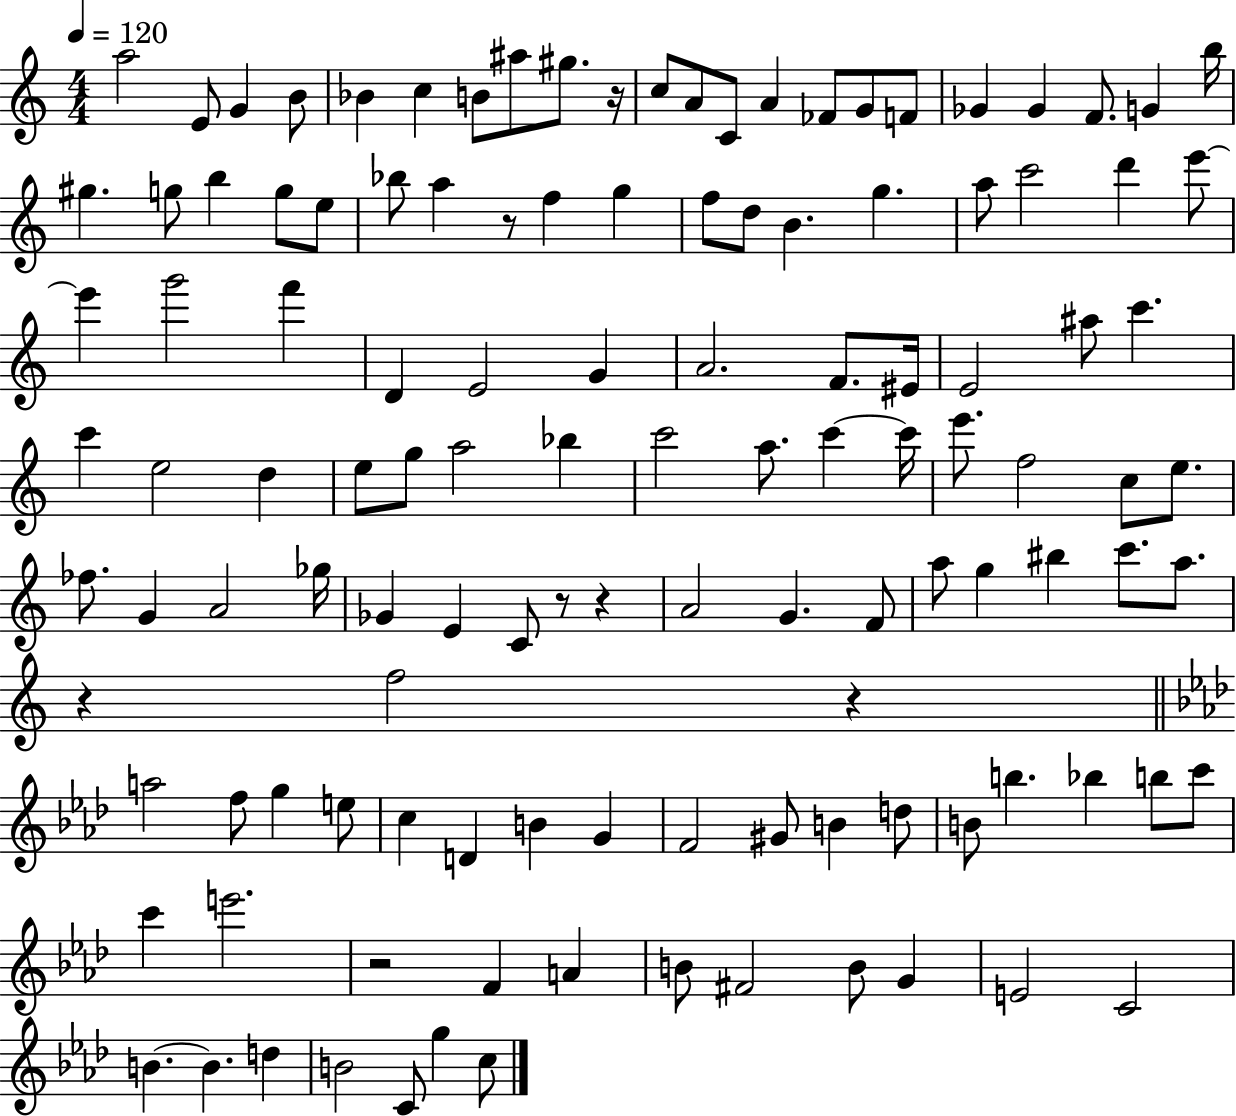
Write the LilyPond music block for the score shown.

{
  \clef treble
  \numericTimeSignature
  \time 4/4
  \key c \major
  \tempo 4 = 120
  a''2 e'8 g'4 b'8 | bes'4 c''4 b'8 ais''8 gis''8. r16 | c''8 a'8 c'8 a'4 fes'8 g'8 f'8 | ges'4 ges'4 f'8. g'4 b''16 | \break gis''4. g''8 b''4 g''8 e''8 | bes''8 a''4 r8 f''4 g''4 | f''8 d''8 b'4. g''4. | a''8 c'''2 d'''4 e'''8~ | \break e'''4 g'''2 f'''4 | d'4 e'2 g'4 | a'2. f'8. eis'16 | e'2 ais''8 c'''4. | \break c'''4 e''2 d''4 | e''8 g''8 a''2 bes''4 | c'''2 a''8. c'''4~ c'''16 | e'''8. f''2 c''8 e''8. | \break fes''8. g'4 a'2 ges''16 | ges'4 e'4 c'8 r8 r4 | a'2 g'4. f'8 | a''8 g''4 bis''4 c'''8. a''8. | \break r4 f''2 r4 | \bar "||" \break \key aes \major a''2 f''8 g''4 e''8 | c''4 d'4 b'4 g'4 | f'2 gis'8 b'4 d''8 | b'8 b''4. bes''4 b''8 c'''8 | \break c'''4 e'''2. | r2 f'4 a'4 | b'8 fis'2 b'8 g'4 | e'2 c'2 | \break b'4.~ b'4. d''4 | b'2 c'8 g''4 c''8 | \bar "|."
}